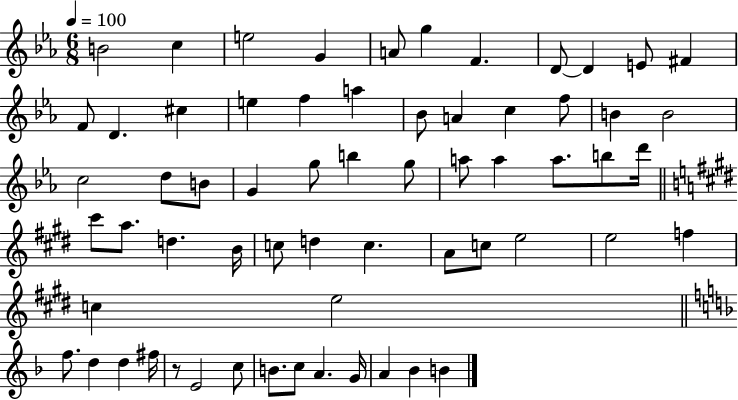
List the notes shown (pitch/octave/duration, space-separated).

B4/h C5/q E5/h G4/q A4/e G5/q F4/q. D4/e D4/q E4/e F#4/q F4/e D4/q. C#5/q E5/q F5/q A5/q Bb4/e A4/q C5/q F5/e B4/q B4/h C5/h D5/e B4/e G4/q G5/e B5/q G5/e A5/e A5/q A5/e. B5/e D6/s C#6/e A5/e. D5/q. B4/s C5/e D5/q C5/q. A4/e C5/e E5/h E5/h F5/q C5/q E5/h F5/e. D5/q D5/q F#5/s R/e E4/h C5/e B4/e. C5/e A4/q. G4/s A4/q Bb4/q B4/q